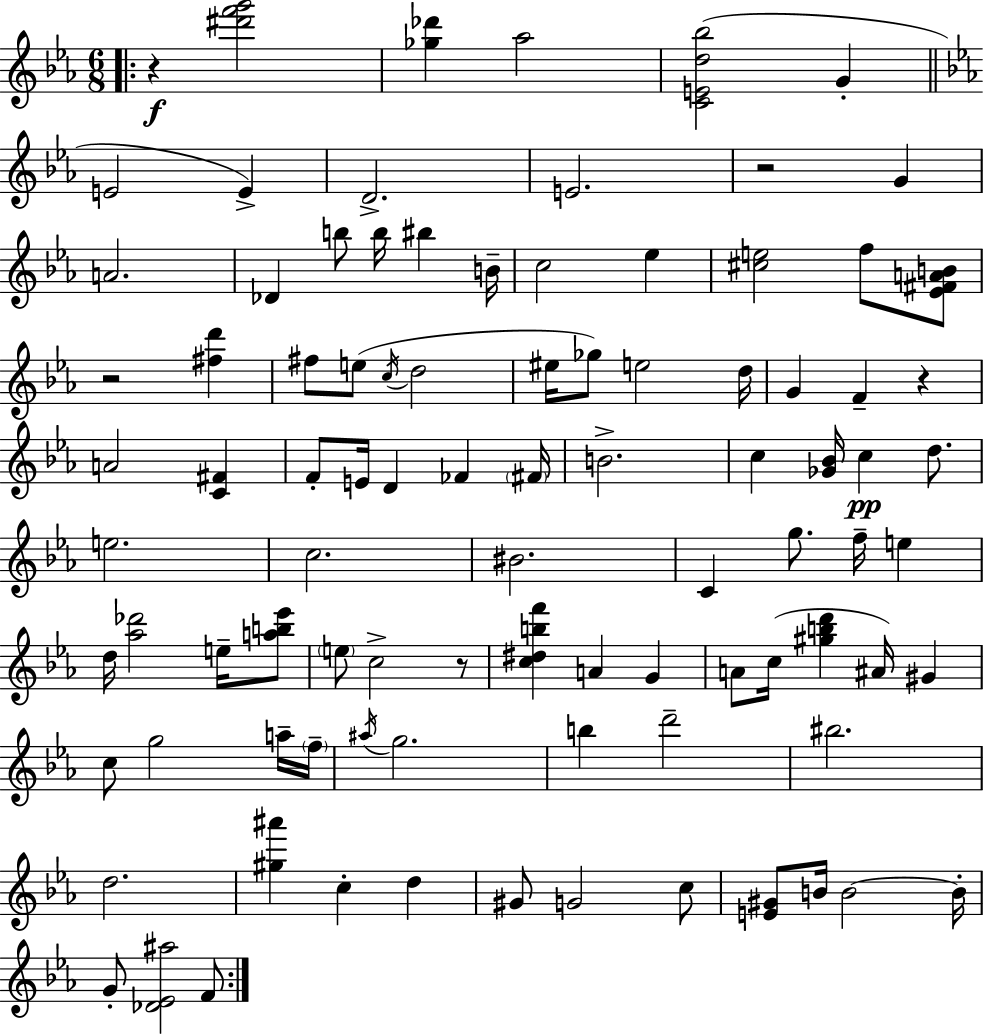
{
  \clef treble
  \numericTimeSignature
  \time 6/8
  \key c \minor
  \repeat volta 2 { \bar ".|:" r4\f <dis''' f''' g'''>2 | <ges'' des'''>4 aes''2 | <c' e' d'' bes''>2( g'4-. | \bar "||" \break \key ees \major e'2 e'4->) | d'2.-> | e'2. | r2 g'4 | \break a'2. | des'4 b''8 b''16 bis''4 b'16-- | c''2 ees''4 | <cis'' e''>2 f''8 <ees' fis' a' b'>8 | \break r2 <fis'' d'''>4 | fis''8 e''8( \acciaccatura { c''16 } d''2 | eis''16 ges''8) e''2 d''16 | g'4 f'4-- r4 | \break a'2 <c' fis'>4 | f'8-. e'16 d'4 fes'4 \parenthesize fis'16 | b'2.-> | c''4 <ges' bes'>16 c''4\pp d''8. | \break e''2. | c''2. | bis'2. | c'4 g''8. f''16-- e''4 | \break d''16 <aes'' des'''>2 e''16-- <a'' b'' ees'''>8 | \parenthesize e''8 c''2-> r8 | <c'' dis'' b'' f'''>4 a'4 g'4 | a'8 c''16( <gis'' b'' d'''>4 ais'16) gis'4 | \break c''8 g''2 a''16-- \parenthesize f''16-- | \acciaccatura { ais''16 } g''2. | b''4 d'''2-- | bis''2. | \break d''2. | <gis'' ais'''>4 c''4-. d''4 | gis'8 g'2 c''8 | <e' gis'>8 b'16 b'2~ b'16-. | \break g'8-. <des' ees' ais''>2 f'8 | }
}